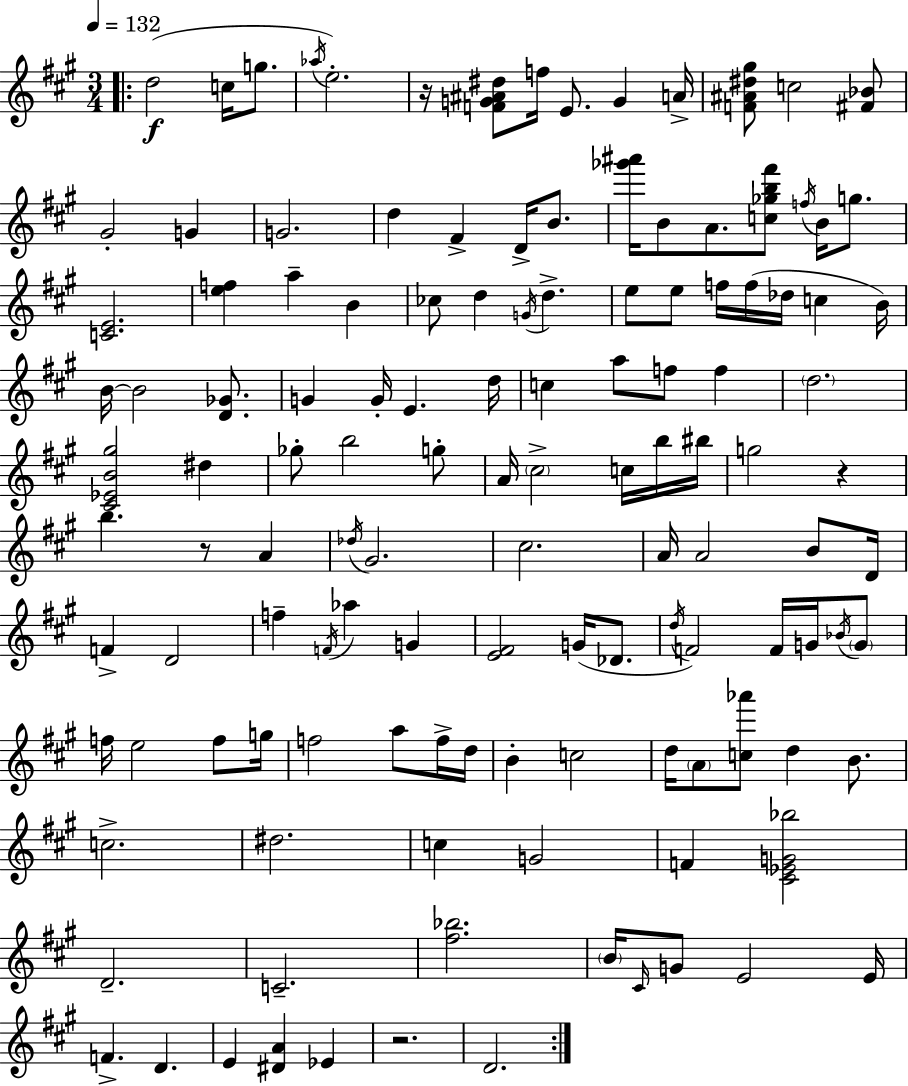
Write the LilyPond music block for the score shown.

{
  \clef treble
  \numericTimeSignature
  \time 3/4
  \key a \major
  \tempo 4 = 132
  \repeat volta 2 { \bar ".|:" d''2(\f c''16 g''8. | \acciaccatura { aes''16 } e''2.-.) | r16 <f' g' ais' dis''>8 f''16 e'8. g'4 a'16-> | <f' ais' dis'' gis''>8 c''2 <fis' bes'>8 | \break gis'2-. g'4 | g'2. | d''4 fis'4-> d'16-> b'8. | <ges''' ais'''>16 b'8 a'8. <c'' ges'' b'' fis'''>8 \acciaccatura { f''16 } b'16 g''8. | \break <c' e'>2. | <e'' f''>4 a''4-- b'4 | ces''8 d''4 \acciaccatura { g'16 } d''4.-> | e''8 e''8 f''16 f''16( des''16 c''4 b'16) | \break b'16~ b'2 <d' ges'>8. | g'4 g'16-. e'4. d''16 | c''4 a''8 f''8 f''4 | \parenthesize d''2. | \break <cis' ees' b' gis''>2 dis''4 | ges''8-. b''2 g''8-. | a'16 \parenthesize cis''2-> c''16 b''16 bis''16 | g''2 r4 | \break b''4. r8 a'4 | \acciaccatura { des''16 } gis'2. | cis''2. | a'16 a'2 b'8 d'16 | \break f'4-> d'2 | f''4-- \acciaccatura { f'16 } aes''4 g'4 | <e' fis'>2 g'16( des'8. | \acciaccatura { d''16 }) f'2 f'16 g'16 \acciaccatura { bes'16 } \parenthesize g'8 | \break f''16 e''2 f''8 g''16 | f''2 a''8 f''16-> d''16 | b'4-. c''2 | d''16 \parenthesize a'8 <c'' aes'''>8 d''4 b'8. | \break c''2.-> | dis''2. | c''4 g'2 | f'4 <cis' ees' g' bes''>2 | \break d'2.-- | c'2.-- | <fis'' bes''>2. | \parenthesize b'16 \grace { cis'16 } g'8 e'2 e'16 | \break f'4.-> d'4. | e'4 <dis' a'>4 ees'4 | r2. | d'2. | \break }
}